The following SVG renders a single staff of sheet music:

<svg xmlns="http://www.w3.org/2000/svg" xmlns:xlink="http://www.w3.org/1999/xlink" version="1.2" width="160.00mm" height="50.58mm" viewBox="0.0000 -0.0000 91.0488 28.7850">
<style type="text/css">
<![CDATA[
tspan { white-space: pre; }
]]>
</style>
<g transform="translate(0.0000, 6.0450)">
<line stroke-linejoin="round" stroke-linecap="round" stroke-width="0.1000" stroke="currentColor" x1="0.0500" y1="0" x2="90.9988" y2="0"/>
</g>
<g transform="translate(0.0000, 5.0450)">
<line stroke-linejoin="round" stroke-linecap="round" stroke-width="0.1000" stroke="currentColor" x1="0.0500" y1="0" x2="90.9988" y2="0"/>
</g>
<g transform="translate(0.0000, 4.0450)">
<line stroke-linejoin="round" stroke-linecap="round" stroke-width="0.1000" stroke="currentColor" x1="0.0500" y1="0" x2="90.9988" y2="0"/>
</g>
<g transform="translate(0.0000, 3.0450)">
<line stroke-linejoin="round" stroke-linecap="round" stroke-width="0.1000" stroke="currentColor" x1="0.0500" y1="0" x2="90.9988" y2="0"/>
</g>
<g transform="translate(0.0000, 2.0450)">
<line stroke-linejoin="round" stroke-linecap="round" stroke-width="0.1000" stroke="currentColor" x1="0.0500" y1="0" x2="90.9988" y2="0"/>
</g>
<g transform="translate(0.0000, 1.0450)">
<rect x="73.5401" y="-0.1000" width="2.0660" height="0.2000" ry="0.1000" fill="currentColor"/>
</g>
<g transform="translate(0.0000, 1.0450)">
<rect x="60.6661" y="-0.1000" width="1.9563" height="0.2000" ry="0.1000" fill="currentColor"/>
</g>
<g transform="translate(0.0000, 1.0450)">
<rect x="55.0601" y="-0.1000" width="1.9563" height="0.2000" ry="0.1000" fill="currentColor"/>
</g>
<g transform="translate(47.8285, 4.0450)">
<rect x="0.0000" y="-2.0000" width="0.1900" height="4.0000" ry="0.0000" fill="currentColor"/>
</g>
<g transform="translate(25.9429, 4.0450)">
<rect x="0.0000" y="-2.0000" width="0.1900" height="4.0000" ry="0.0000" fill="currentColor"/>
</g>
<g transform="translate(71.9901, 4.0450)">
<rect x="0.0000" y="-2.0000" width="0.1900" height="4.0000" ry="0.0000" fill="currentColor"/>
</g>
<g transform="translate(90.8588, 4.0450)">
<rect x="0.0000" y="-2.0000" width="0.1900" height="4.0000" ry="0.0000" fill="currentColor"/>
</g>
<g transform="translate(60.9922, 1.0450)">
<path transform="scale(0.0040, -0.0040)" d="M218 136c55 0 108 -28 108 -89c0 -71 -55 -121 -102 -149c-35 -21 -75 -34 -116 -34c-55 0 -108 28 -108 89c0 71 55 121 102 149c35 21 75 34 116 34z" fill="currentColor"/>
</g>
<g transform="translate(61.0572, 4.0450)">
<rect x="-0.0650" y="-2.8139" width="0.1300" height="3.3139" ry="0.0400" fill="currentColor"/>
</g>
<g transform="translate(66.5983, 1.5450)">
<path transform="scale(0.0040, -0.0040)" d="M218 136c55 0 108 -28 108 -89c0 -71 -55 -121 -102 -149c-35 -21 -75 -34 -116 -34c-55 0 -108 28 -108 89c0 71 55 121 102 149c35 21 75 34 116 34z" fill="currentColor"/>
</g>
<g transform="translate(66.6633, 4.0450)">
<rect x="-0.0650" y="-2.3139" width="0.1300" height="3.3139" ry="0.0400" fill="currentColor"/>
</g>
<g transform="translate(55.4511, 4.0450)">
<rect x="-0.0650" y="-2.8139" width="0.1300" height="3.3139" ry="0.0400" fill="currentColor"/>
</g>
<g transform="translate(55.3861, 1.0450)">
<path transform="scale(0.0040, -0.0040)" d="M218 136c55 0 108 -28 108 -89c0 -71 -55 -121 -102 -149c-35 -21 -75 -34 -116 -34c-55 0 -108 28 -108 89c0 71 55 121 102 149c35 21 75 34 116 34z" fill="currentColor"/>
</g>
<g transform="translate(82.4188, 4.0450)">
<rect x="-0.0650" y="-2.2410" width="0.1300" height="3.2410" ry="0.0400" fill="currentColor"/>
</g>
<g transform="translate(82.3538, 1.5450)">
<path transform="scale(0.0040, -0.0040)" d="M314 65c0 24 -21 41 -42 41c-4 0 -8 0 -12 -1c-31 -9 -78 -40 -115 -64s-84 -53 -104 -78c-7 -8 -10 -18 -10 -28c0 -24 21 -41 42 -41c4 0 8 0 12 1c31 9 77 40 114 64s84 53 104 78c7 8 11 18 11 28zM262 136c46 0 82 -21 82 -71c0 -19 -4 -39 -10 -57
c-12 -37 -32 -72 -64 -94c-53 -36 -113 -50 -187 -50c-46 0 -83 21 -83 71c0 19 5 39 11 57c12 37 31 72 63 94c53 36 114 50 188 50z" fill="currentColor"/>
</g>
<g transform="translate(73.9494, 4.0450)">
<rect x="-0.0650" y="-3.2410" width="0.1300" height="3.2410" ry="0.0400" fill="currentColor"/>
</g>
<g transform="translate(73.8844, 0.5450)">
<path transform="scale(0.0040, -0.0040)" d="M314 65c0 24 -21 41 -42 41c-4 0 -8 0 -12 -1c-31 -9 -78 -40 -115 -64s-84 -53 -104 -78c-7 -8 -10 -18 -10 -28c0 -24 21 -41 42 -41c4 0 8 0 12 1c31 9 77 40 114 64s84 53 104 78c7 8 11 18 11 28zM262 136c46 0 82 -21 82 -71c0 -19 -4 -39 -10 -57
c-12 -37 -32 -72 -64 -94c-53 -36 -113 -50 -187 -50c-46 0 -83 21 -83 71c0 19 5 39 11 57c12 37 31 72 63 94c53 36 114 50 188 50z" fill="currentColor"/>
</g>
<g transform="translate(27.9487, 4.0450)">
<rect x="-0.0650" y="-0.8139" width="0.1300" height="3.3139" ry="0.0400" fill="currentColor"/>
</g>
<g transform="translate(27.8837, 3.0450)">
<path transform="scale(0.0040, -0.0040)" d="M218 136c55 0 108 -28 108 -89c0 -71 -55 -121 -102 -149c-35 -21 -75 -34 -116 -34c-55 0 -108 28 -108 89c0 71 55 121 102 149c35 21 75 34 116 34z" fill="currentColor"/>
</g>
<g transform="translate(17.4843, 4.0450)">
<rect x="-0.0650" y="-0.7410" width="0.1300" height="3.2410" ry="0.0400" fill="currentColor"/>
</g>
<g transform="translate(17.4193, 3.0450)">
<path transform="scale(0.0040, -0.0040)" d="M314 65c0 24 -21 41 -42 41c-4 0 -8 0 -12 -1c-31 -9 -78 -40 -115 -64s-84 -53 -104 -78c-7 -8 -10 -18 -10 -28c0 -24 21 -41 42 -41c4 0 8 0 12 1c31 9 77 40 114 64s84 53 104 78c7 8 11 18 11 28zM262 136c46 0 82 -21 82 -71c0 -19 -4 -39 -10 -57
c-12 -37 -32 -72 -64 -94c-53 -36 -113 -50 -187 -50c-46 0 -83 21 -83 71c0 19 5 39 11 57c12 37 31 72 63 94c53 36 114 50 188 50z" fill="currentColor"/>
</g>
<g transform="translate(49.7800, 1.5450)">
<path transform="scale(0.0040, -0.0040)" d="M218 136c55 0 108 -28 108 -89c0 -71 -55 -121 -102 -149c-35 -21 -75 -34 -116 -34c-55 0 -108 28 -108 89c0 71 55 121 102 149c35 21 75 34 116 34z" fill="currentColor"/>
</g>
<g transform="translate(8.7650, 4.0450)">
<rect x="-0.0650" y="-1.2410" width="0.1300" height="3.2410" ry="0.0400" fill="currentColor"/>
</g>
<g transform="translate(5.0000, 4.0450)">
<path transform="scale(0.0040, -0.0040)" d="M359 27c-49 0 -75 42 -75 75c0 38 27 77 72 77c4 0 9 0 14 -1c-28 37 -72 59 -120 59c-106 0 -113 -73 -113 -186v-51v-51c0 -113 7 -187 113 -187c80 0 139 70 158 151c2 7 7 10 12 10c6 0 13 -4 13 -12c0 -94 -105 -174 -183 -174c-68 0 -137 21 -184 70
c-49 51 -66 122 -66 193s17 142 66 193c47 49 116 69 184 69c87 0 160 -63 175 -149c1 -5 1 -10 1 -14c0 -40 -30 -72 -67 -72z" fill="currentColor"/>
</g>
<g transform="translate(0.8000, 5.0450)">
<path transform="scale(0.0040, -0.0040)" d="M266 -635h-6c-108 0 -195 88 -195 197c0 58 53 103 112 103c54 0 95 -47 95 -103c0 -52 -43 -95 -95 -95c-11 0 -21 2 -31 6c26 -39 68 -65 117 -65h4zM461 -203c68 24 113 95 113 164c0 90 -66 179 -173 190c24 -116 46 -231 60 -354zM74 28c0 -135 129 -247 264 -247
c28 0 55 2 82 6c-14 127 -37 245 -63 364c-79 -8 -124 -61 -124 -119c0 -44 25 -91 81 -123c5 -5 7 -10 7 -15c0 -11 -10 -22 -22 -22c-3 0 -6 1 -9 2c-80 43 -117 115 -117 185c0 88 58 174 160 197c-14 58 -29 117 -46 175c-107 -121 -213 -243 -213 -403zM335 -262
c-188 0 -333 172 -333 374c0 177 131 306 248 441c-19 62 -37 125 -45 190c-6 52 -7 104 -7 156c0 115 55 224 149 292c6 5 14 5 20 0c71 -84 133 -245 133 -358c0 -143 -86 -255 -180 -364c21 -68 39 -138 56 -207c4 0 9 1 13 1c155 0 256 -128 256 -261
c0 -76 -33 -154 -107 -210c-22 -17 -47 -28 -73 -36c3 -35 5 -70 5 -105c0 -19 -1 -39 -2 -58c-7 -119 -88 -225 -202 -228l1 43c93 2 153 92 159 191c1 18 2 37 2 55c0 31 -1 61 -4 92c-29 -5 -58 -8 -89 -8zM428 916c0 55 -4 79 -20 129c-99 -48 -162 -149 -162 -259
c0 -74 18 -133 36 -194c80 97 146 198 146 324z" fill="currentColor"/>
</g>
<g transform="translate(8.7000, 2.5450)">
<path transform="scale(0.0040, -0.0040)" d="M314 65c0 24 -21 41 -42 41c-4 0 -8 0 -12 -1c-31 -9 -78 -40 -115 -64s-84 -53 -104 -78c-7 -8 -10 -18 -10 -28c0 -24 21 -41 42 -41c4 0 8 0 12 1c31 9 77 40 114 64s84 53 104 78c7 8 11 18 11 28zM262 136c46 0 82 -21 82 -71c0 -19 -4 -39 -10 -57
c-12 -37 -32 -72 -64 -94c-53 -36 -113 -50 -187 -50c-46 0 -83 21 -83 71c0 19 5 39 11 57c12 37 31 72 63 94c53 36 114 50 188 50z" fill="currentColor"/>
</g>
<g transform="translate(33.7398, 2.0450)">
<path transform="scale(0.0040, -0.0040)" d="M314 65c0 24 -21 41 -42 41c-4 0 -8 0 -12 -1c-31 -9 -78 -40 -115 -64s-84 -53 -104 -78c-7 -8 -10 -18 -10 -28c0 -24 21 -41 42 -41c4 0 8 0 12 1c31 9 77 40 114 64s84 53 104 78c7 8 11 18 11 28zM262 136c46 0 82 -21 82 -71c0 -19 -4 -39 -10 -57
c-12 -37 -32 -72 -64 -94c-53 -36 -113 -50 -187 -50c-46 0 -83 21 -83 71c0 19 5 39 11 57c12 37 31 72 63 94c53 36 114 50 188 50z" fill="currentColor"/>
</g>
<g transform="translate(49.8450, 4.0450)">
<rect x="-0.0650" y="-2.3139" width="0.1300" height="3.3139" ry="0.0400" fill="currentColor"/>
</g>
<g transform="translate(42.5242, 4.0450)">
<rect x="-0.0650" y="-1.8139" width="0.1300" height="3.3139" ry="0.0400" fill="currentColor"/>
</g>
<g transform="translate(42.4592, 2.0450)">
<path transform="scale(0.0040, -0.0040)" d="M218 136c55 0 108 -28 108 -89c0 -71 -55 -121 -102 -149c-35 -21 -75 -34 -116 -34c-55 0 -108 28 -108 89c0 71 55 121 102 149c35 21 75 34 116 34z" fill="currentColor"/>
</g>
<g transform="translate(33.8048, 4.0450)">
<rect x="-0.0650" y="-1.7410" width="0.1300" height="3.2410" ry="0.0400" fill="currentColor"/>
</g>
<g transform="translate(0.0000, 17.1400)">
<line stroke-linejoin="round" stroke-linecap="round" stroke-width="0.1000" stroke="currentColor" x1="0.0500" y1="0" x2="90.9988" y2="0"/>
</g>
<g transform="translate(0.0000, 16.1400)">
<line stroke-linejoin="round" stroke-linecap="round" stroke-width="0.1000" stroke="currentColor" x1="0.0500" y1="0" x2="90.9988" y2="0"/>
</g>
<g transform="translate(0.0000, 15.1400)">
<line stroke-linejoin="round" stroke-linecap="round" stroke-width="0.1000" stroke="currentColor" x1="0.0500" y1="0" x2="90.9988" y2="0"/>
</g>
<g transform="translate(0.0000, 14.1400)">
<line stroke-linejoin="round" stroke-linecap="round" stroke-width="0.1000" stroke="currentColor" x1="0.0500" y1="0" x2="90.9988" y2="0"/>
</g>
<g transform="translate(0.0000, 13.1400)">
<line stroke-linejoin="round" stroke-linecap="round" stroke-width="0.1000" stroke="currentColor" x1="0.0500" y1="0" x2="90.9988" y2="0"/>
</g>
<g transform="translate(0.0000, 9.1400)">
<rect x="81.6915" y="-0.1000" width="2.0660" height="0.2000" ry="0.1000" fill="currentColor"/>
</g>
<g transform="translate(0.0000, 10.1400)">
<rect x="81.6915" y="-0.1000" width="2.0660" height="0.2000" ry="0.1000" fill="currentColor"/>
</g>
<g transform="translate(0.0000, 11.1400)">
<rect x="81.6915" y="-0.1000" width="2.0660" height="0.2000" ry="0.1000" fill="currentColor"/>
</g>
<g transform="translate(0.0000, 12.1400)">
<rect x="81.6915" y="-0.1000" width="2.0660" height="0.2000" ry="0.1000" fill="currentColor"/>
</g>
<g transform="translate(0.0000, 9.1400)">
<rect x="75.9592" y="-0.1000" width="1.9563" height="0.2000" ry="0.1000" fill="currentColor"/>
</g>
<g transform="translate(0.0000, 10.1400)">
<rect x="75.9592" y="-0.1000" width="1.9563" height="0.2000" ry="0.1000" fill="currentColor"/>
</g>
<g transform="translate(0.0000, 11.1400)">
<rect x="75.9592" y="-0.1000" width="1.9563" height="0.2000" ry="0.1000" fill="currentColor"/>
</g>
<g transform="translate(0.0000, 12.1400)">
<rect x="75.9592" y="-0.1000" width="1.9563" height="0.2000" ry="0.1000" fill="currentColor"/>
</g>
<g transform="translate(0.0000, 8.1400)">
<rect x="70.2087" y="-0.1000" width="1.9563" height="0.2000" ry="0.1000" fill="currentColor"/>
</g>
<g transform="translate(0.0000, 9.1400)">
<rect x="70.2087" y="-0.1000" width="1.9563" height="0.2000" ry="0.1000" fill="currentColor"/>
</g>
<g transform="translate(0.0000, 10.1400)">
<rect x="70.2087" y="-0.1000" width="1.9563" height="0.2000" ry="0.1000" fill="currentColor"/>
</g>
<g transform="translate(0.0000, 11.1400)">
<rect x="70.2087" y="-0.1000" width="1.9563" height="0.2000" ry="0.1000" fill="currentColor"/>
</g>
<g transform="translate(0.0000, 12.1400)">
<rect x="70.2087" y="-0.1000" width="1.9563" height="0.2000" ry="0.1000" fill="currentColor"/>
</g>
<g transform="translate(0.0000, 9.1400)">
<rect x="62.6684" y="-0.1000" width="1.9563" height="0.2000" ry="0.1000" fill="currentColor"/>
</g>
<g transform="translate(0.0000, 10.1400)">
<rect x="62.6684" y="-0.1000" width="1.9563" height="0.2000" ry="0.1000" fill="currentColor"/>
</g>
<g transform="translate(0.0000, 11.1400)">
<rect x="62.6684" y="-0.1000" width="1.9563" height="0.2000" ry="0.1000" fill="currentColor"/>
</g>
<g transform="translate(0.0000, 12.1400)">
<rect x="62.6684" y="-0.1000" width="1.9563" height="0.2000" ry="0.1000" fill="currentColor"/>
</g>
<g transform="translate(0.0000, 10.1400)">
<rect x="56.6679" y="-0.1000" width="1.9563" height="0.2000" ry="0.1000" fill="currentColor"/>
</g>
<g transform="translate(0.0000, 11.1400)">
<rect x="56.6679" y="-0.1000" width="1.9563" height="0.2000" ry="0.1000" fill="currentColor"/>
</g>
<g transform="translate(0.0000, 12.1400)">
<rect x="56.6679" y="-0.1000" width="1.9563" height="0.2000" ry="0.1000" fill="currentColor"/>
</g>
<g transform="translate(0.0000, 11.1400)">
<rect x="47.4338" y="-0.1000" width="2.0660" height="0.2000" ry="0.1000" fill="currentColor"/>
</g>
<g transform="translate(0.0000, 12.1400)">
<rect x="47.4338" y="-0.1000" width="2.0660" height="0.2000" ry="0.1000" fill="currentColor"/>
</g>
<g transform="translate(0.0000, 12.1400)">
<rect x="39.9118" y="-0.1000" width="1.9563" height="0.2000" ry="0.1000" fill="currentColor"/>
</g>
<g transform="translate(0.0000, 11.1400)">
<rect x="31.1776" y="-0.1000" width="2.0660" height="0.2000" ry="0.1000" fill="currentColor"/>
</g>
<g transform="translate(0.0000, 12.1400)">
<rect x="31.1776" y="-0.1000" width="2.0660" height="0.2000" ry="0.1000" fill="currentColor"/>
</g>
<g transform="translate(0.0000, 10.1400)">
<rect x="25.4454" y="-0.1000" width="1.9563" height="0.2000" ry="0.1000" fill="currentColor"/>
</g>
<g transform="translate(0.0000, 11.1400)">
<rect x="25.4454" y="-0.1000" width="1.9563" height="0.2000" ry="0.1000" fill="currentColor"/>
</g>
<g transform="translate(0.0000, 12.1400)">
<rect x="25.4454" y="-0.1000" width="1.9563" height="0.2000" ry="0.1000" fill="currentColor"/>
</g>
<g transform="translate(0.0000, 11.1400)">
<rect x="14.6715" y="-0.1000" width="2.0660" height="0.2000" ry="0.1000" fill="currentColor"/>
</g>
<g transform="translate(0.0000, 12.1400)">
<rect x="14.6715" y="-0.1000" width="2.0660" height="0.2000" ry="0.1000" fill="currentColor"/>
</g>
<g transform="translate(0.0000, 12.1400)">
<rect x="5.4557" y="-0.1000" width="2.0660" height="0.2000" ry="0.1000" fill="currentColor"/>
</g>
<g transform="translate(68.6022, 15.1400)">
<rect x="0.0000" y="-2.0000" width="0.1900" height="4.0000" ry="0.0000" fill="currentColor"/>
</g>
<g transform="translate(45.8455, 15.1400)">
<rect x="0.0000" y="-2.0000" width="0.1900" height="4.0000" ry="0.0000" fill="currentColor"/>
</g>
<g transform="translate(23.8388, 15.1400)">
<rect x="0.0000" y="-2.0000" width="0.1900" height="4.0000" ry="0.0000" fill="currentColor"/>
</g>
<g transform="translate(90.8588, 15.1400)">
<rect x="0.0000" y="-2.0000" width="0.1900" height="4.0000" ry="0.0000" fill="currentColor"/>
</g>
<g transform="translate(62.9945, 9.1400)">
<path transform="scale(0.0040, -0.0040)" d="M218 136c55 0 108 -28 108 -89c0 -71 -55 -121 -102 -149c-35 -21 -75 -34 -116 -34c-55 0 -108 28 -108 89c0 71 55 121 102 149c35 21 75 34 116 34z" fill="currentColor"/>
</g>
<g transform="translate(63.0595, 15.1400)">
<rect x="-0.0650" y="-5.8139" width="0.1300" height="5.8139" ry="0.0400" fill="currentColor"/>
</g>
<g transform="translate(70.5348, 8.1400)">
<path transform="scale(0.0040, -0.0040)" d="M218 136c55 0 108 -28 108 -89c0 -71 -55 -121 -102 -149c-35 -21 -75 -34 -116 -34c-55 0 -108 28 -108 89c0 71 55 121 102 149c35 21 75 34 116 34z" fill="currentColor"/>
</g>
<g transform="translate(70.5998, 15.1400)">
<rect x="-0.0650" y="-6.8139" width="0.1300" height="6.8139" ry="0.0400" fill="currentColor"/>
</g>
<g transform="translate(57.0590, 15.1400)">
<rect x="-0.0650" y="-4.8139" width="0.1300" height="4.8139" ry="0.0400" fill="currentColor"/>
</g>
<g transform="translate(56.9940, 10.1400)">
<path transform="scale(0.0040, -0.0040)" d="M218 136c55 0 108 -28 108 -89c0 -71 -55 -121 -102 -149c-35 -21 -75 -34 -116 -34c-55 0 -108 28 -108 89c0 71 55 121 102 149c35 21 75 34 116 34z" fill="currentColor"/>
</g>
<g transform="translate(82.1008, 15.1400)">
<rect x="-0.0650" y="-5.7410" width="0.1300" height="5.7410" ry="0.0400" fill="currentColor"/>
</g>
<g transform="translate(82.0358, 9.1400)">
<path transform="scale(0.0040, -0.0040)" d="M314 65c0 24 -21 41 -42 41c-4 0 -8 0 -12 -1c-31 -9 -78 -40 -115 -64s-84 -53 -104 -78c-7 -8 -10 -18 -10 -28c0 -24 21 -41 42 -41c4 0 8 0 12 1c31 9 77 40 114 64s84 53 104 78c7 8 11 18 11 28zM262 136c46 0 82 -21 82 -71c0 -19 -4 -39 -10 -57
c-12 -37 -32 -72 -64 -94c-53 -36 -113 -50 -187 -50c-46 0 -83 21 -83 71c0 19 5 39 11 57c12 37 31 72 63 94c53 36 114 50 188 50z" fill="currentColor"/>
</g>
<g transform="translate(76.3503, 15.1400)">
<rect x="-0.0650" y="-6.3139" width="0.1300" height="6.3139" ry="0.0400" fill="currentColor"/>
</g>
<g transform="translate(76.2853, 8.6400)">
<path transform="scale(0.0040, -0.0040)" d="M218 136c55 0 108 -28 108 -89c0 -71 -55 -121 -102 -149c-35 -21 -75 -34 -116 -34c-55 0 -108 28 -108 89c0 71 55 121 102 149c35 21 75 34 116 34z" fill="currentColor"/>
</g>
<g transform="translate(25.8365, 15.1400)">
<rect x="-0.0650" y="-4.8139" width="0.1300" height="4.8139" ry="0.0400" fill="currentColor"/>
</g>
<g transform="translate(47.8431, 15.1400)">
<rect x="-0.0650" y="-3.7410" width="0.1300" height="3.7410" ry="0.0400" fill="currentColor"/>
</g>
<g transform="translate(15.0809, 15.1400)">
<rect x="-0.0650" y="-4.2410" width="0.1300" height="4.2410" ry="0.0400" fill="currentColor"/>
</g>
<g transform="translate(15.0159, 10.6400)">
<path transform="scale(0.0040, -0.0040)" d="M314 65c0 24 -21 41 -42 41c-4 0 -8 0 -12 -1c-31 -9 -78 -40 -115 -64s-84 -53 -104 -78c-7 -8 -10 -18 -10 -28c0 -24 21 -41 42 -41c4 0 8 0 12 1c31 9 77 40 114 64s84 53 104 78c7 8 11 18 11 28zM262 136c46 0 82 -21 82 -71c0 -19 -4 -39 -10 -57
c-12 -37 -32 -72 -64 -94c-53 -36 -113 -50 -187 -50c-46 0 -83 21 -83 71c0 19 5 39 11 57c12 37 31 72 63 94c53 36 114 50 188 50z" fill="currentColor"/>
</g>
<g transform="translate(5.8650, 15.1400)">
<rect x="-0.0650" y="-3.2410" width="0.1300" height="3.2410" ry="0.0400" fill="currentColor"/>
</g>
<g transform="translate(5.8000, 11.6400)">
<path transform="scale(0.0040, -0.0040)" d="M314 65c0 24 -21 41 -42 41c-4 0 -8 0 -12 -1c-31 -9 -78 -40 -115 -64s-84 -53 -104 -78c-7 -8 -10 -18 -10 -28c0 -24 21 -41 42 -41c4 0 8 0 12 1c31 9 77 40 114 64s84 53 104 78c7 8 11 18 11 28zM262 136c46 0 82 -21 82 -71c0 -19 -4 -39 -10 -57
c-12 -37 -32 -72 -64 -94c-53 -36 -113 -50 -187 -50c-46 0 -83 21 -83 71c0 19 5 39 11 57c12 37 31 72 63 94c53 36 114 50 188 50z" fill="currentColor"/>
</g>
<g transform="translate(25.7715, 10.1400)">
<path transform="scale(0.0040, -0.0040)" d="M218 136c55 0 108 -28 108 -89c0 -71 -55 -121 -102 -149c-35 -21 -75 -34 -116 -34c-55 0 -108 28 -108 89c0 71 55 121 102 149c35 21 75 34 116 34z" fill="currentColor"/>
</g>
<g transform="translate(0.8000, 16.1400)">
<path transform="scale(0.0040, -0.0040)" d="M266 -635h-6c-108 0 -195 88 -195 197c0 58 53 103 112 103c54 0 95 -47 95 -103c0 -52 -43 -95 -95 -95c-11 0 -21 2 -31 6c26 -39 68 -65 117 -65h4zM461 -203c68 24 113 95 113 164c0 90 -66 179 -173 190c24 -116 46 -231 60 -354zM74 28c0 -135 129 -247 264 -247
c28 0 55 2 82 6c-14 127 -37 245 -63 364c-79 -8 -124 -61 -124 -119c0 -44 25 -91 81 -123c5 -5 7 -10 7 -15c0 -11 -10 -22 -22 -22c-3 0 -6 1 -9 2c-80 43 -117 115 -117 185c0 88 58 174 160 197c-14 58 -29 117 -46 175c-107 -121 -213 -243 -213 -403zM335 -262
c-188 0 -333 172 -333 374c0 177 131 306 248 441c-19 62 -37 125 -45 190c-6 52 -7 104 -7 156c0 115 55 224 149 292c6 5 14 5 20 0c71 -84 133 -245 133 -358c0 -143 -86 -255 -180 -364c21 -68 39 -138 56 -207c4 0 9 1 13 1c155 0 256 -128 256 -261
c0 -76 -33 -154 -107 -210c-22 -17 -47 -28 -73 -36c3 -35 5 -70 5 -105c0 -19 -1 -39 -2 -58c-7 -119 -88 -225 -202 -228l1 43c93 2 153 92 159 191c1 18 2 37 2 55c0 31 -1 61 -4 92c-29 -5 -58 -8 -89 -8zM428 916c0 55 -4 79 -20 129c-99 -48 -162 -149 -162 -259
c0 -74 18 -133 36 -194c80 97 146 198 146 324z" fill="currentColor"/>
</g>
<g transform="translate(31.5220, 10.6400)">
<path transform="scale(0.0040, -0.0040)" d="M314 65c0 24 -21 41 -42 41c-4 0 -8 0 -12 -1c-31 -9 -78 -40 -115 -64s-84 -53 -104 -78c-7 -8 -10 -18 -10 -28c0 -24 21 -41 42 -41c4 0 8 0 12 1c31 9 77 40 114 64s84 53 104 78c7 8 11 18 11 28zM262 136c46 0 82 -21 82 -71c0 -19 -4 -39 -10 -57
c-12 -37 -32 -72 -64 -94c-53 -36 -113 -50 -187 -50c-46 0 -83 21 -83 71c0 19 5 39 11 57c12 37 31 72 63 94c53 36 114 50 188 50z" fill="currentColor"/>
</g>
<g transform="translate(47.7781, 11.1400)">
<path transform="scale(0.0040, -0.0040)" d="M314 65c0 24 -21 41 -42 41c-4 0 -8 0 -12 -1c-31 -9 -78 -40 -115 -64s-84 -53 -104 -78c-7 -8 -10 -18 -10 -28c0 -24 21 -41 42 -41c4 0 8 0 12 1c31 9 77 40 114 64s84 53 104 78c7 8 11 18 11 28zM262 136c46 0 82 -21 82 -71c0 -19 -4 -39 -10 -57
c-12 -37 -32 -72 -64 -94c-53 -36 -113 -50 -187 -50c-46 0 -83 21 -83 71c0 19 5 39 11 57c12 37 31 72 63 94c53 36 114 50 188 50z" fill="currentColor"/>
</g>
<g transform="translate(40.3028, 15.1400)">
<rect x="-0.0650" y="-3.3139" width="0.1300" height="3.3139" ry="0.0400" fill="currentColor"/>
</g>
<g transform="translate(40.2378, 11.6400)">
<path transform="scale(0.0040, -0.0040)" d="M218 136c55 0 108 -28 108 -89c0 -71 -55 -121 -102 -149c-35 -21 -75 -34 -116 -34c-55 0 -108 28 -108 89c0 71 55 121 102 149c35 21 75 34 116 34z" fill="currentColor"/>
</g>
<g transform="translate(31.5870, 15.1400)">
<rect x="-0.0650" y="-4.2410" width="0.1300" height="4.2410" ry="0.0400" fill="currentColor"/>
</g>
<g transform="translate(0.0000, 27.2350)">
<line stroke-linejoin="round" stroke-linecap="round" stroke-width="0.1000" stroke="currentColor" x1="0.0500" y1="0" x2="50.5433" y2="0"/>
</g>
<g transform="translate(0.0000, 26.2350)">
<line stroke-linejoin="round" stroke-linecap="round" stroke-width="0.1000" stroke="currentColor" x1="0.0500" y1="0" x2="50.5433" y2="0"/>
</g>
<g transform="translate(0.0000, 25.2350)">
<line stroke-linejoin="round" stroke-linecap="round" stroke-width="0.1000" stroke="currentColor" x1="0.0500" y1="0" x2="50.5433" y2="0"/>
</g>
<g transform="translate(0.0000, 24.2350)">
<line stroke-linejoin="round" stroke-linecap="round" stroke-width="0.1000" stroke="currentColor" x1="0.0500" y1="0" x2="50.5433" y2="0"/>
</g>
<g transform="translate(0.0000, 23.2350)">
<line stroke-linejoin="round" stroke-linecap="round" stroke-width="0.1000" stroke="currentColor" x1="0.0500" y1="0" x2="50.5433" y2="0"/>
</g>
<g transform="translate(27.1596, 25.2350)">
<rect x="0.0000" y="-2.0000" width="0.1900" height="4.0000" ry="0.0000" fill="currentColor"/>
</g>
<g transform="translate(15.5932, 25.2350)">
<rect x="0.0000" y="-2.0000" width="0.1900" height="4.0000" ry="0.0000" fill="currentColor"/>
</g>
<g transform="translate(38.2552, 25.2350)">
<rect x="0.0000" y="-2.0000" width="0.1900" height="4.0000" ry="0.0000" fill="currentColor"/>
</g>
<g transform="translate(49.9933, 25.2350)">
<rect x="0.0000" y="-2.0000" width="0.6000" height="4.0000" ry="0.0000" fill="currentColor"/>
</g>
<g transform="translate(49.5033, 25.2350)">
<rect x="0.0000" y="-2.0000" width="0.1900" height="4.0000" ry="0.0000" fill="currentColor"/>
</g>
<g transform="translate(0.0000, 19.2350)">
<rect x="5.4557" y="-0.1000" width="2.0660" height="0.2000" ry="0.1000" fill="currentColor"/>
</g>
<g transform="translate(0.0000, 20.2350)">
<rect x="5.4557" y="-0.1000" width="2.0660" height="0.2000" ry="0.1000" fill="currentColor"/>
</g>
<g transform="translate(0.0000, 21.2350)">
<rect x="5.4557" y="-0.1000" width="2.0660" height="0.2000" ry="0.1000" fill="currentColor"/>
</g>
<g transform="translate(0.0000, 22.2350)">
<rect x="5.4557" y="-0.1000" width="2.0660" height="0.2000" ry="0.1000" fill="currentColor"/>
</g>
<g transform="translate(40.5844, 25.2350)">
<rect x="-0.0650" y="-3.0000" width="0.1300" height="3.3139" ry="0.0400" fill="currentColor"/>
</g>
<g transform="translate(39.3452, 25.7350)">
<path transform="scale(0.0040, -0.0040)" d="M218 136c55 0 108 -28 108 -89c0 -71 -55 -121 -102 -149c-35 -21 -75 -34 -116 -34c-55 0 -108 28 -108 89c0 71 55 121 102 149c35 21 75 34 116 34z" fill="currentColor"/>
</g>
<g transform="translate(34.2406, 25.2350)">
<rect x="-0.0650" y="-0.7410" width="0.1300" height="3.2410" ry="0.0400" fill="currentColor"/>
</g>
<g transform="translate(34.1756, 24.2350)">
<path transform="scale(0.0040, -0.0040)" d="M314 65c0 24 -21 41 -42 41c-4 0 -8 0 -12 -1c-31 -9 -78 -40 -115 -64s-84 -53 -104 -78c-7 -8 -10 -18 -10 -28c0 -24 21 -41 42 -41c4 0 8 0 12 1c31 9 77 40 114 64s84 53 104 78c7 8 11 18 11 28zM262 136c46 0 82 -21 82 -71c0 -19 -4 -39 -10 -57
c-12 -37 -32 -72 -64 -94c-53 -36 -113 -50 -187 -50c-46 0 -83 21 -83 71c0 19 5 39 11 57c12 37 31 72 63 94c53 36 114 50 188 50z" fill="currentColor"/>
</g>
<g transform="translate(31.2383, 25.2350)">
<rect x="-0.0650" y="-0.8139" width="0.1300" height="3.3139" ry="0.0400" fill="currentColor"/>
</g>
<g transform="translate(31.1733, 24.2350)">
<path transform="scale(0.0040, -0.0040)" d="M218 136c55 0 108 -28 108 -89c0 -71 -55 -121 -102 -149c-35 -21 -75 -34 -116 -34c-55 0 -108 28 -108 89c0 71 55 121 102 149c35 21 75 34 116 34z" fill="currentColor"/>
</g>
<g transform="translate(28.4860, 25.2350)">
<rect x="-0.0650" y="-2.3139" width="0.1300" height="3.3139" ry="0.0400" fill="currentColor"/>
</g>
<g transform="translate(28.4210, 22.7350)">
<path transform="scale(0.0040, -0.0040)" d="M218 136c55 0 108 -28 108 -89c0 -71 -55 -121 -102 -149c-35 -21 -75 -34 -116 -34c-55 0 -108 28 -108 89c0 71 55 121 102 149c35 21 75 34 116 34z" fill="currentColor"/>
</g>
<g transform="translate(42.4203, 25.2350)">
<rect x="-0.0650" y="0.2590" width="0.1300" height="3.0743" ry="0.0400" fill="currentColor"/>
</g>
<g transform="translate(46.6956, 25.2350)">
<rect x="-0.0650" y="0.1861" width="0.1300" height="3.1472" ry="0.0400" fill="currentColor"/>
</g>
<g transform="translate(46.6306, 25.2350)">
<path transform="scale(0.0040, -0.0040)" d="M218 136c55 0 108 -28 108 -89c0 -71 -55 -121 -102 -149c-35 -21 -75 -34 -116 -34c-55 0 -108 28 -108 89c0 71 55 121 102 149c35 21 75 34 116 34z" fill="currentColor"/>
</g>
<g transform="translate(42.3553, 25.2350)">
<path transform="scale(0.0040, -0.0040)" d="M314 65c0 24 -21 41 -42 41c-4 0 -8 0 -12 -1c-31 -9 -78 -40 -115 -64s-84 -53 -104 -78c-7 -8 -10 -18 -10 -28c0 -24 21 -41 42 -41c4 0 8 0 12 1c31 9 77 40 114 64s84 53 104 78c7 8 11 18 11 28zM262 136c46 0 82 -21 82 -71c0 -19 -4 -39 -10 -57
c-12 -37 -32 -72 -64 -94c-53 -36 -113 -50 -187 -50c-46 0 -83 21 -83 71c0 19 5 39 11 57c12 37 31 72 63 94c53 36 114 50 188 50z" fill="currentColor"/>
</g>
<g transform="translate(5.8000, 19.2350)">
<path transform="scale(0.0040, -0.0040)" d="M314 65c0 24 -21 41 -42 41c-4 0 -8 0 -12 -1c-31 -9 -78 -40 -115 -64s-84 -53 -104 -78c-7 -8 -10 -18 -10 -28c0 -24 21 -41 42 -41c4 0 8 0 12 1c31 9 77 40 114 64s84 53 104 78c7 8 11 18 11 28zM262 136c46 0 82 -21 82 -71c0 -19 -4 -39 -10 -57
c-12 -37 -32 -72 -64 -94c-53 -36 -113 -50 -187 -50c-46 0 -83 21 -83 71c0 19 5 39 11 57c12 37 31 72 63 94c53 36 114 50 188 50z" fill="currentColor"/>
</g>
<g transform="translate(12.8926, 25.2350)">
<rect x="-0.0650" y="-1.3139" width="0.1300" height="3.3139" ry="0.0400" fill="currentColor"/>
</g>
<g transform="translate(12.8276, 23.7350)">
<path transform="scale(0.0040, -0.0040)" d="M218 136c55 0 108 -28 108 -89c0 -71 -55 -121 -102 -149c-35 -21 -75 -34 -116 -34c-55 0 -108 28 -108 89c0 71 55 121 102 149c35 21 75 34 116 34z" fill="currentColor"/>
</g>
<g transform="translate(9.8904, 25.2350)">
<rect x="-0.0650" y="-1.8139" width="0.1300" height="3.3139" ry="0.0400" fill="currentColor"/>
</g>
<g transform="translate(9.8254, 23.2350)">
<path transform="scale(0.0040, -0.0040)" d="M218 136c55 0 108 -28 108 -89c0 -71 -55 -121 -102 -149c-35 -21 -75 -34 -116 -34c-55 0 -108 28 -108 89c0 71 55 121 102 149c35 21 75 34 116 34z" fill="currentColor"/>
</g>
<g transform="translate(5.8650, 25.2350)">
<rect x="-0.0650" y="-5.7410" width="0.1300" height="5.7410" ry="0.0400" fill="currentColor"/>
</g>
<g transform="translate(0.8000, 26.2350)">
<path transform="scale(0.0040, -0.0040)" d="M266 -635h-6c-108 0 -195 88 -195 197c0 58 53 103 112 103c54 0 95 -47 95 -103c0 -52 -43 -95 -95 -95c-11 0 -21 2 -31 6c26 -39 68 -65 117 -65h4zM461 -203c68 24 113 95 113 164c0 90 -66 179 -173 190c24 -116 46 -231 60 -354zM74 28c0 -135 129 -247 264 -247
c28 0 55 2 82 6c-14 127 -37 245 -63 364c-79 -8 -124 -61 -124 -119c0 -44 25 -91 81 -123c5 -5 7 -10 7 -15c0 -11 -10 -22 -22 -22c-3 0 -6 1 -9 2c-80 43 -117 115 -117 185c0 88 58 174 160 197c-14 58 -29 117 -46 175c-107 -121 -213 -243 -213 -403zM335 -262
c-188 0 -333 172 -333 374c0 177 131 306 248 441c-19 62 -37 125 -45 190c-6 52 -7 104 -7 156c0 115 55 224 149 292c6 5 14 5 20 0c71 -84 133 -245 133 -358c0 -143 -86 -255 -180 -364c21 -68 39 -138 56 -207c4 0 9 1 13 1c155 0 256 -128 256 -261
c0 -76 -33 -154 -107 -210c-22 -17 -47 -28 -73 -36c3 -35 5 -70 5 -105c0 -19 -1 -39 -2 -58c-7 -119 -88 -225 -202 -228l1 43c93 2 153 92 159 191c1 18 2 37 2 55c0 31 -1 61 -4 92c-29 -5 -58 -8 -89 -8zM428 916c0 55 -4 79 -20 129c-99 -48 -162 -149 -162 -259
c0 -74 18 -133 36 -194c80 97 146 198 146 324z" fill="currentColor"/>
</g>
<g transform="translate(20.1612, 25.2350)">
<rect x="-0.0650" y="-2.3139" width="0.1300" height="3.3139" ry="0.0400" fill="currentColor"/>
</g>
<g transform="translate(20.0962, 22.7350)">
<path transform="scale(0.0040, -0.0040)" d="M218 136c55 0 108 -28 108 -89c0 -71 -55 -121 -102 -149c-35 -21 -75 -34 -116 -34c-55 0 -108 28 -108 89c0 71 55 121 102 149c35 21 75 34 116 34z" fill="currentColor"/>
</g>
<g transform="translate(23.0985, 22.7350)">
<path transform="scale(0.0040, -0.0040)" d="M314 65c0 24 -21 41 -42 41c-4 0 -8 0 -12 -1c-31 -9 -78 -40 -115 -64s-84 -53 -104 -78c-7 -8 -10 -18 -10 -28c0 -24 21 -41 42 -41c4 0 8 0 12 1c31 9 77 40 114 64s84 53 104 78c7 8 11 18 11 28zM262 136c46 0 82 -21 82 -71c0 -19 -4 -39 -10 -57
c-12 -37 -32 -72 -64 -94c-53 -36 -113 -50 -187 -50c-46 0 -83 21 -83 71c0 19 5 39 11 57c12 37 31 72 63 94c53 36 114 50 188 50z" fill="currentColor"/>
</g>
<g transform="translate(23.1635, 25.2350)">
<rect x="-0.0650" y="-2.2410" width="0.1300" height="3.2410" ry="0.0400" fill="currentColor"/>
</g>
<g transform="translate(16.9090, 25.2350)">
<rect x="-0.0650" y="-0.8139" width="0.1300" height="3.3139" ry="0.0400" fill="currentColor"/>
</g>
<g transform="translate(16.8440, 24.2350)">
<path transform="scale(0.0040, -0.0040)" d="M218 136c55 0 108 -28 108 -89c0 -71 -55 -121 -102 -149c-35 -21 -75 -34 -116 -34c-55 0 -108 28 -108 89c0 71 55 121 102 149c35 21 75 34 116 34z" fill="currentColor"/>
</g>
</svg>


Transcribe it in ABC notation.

X:1
T:
M:C
L:1/8
K:C
e4 d4 | d2 f4 f2 | g2 a2 a2 g2 | b4 g4 |
b4 d'4 | e'2 d'4 b2 | c'4 e'2 g'2 | b'2 a'2 g'4 |
g'4 f2 e2 | d2 g2 g4 | g2 d2 d4 | A2 B4 B2 |]